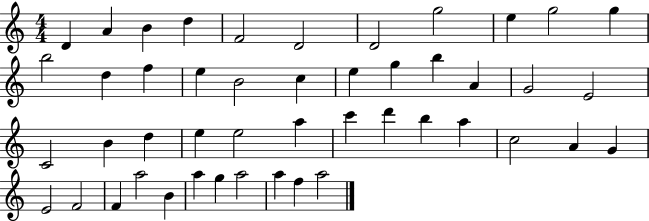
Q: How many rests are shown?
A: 0